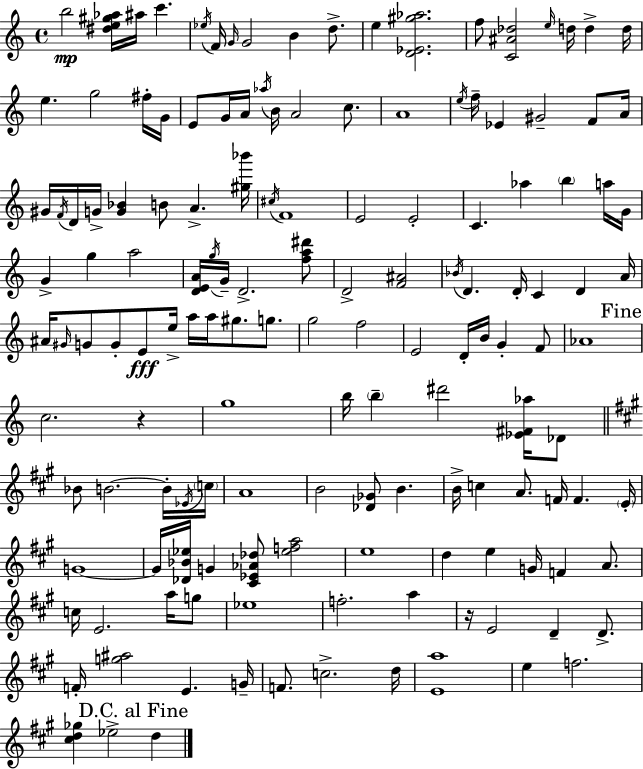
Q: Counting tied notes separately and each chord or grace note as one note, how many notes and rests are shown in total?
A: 146